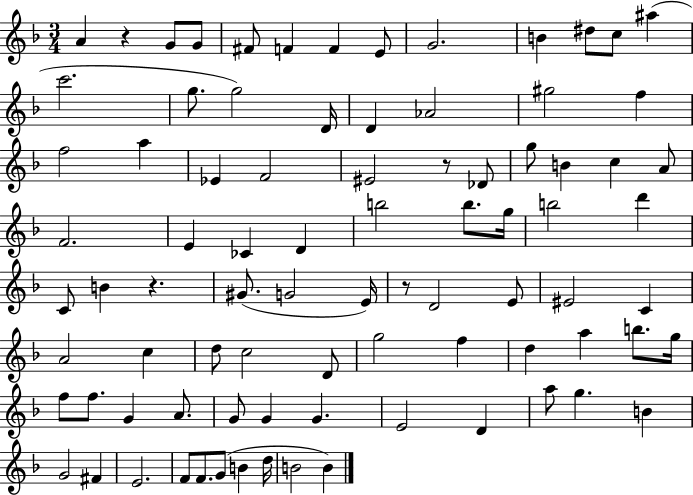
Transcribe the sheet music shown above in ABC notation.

X:1
T:
M:3/4
L:1/8
K:F
A2 z2 G G | ^F =F2 =F2 E | G6 | =B2 ^d c (^a2 |
c'6 | g3/2 g4) D/2 | D2 _A4 | ^g4 f2 |
f4 a2 | _E2 F4 | ^E4 z _D | g =B2 c2 A |
F6 | E2 _C2 D2 | =b4 =b3/2 g/2 | =b4 d'2 |
C =B2 z3 | (^G3/2 =G4 E/2) | z D4 E | ^E4 C2 |
A4 c2 | d c4 D | g4 f2 | d2 a2 =b3/2 g/2 |
f f3/2 G2 A3/2 | G G2 G3 | E4 D2 | a g3 =B2 |
G4 ^F2 | E6 | F F3/2 (G =B2 d/2 | =B4 =B2) |]